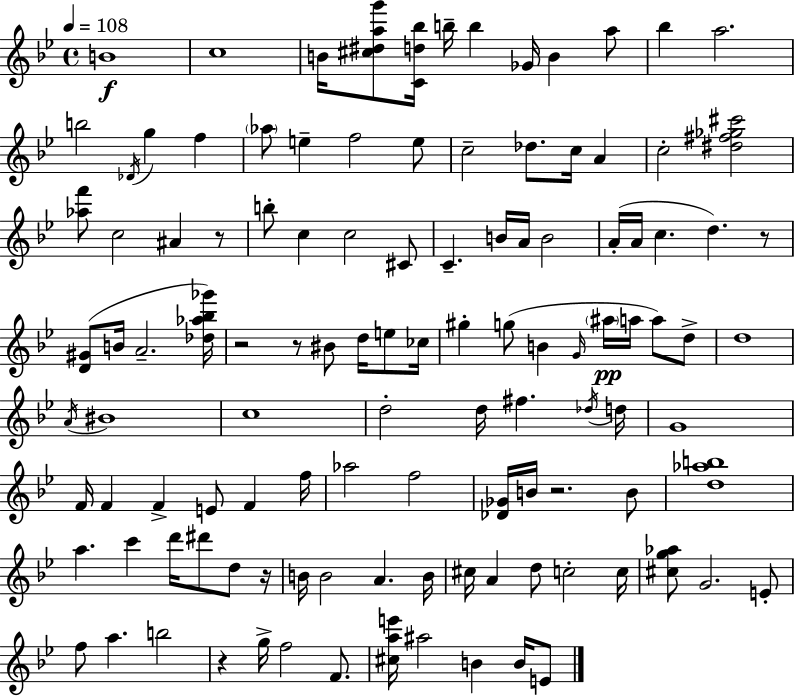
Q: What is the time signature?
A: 4/4